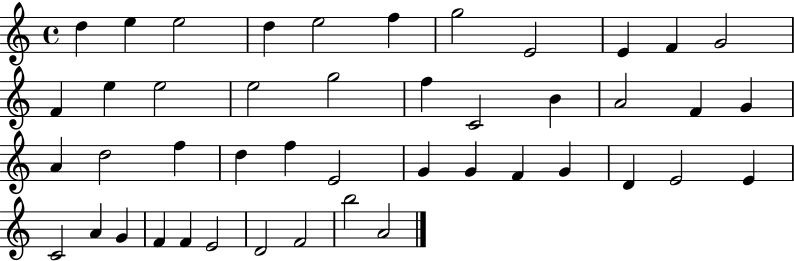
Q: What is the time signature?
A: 4/4